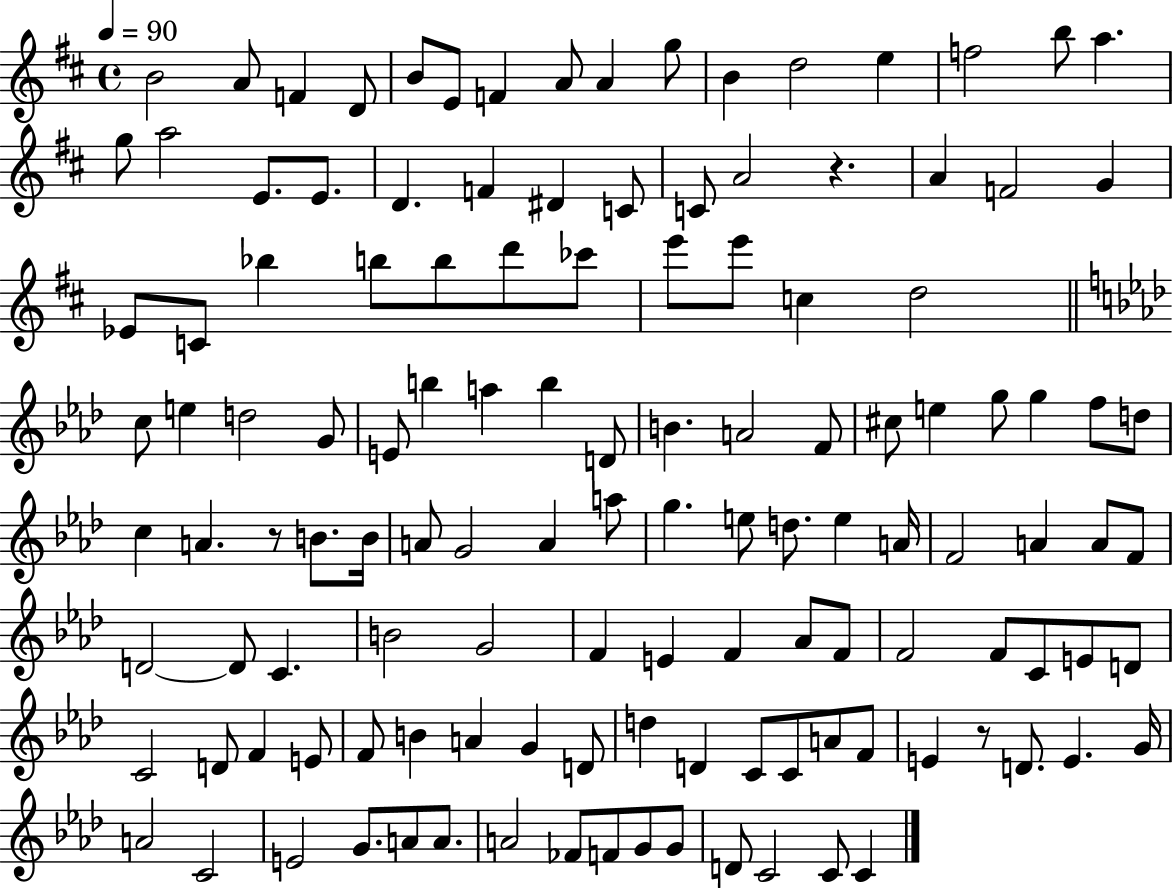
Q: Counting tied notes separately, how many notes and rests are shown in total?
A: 127